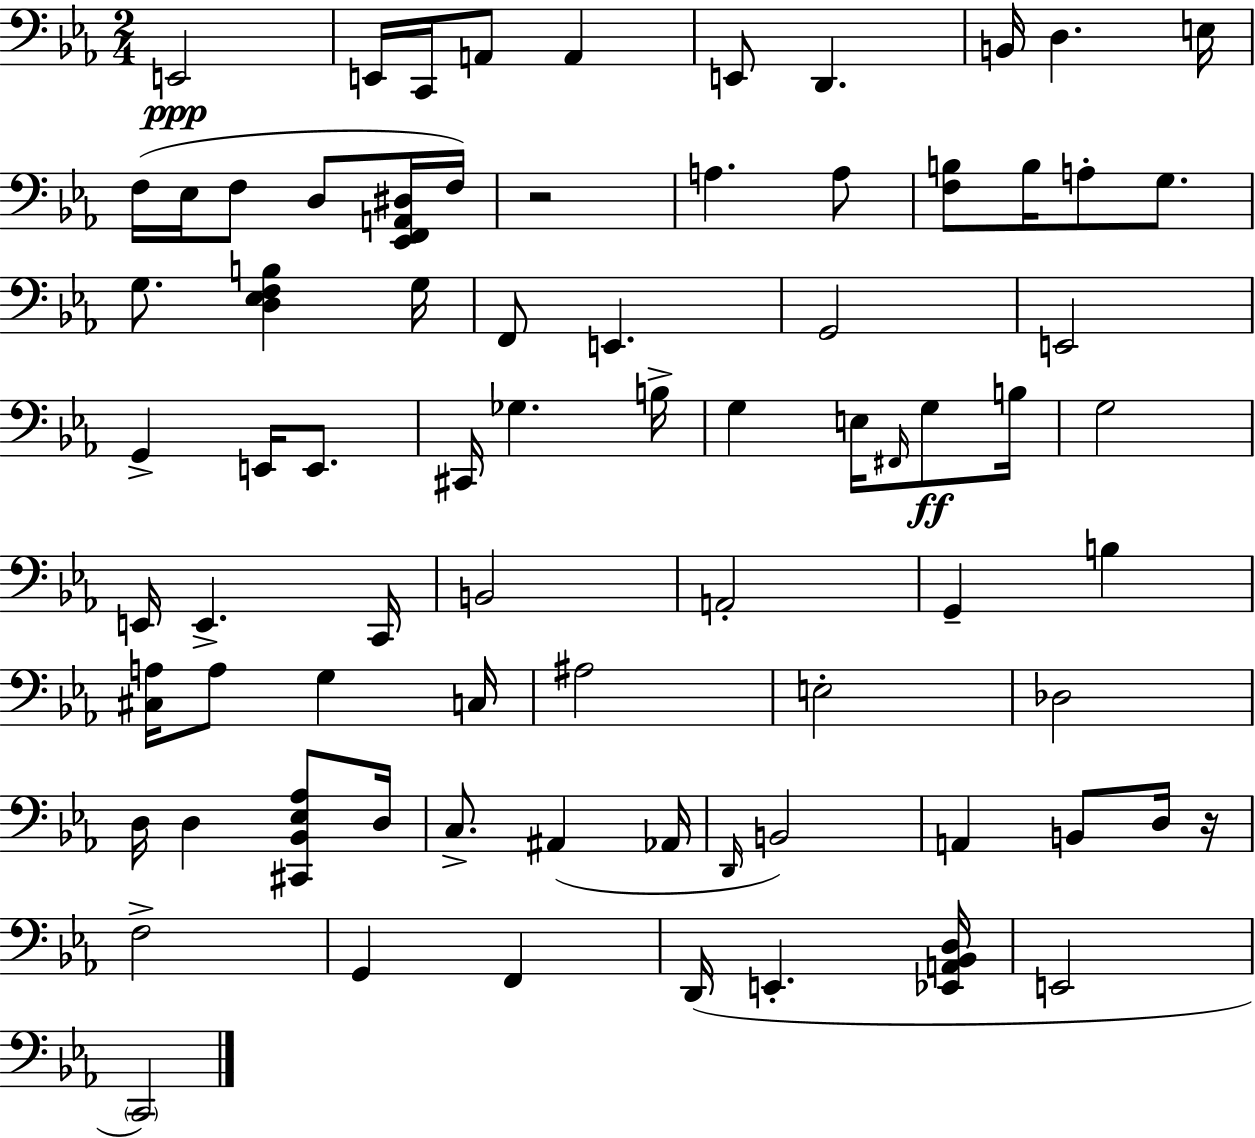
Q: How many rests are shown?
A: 2